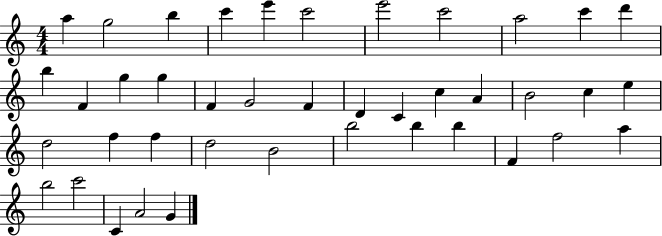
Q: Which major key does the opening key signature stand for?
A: C major